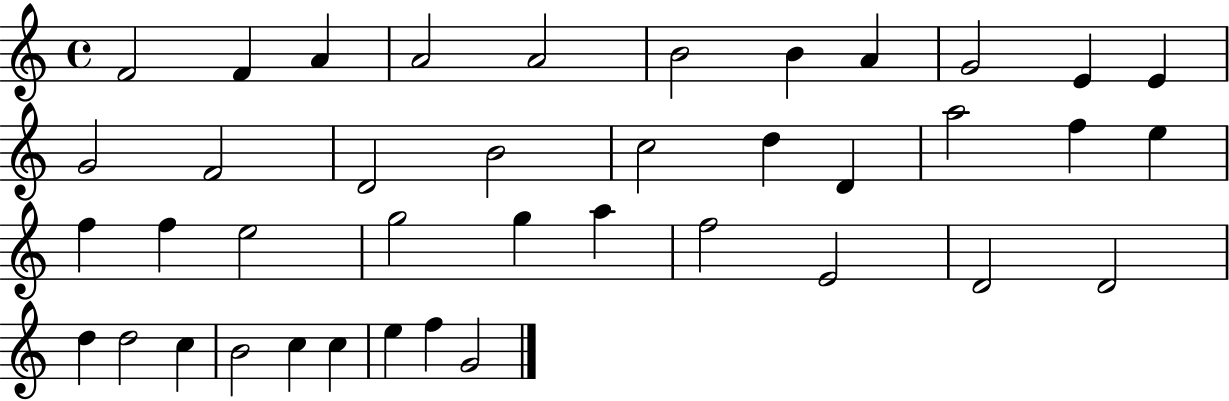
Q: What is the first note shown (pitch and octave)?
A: F4